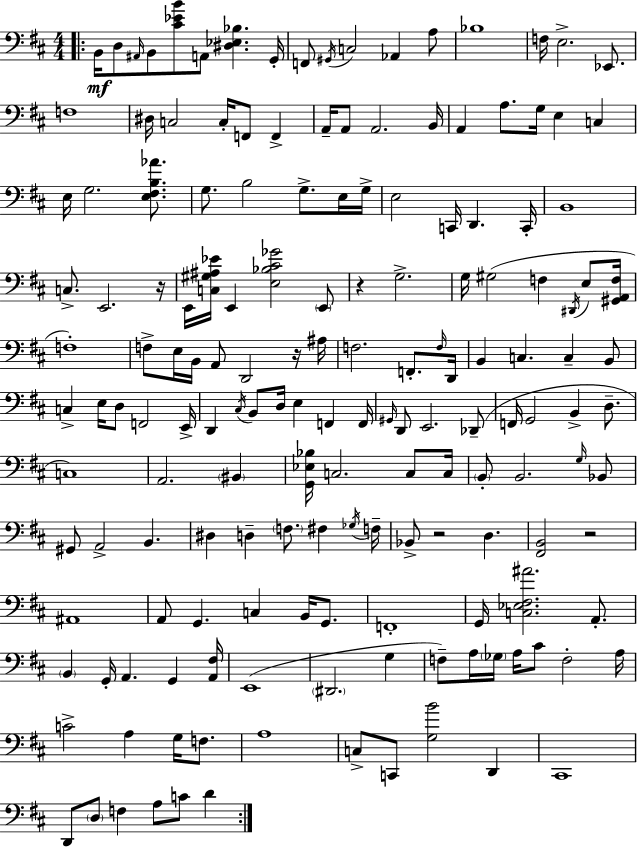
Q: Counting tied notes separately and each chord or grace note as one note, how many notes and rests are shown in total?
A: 163